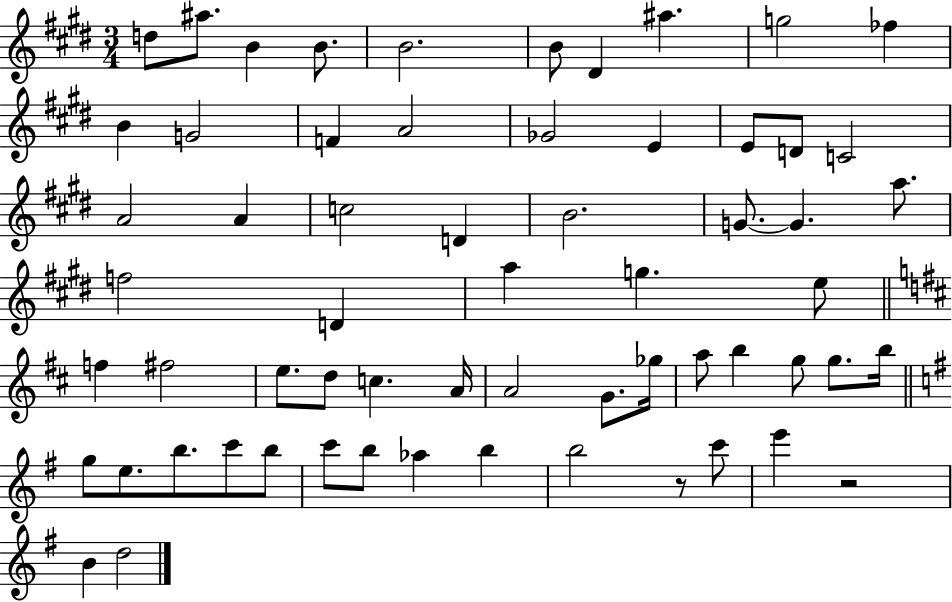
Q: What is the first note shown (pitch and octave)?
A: D5